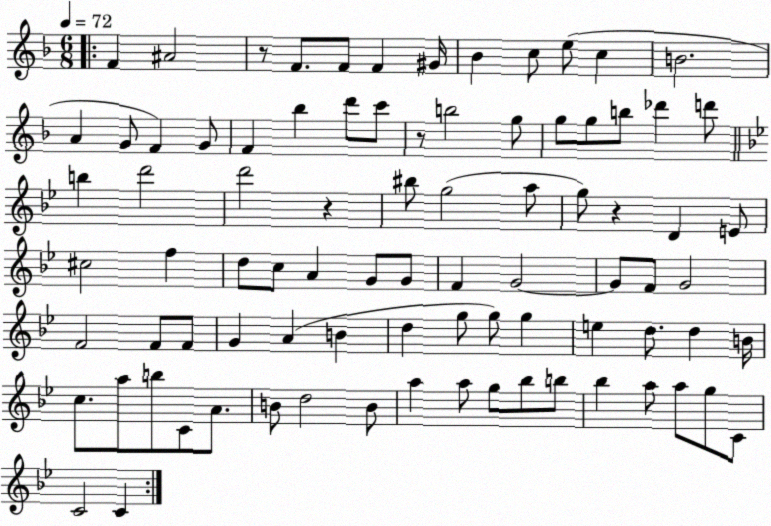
X:1
T:
M:6/8
L:1/8
Q:1/4=72
K:F
|: F2 ^A4 | z F3/2 F F2 ^G/2 | B2 c (e c2 | =B6 |
A2 G F2) G | F2 b2 d' c' | z =b4 g | g g =b _d'2 =d' ||
K:Gm
=b2 d'4 | d'4 z2 | ^b (g4 a | g) z2 D2 =E |
^c4 f2 | d c A2 G G | F2 G4- | G F G4 |
F4 F F | G2 (A2 =B2 | d2 g g) g2 | =e2 d3/2 d2 =B/2 |
c3/2 a =b C A3/2 | =B d4 =B | a2 a g b =b | b2 a a g C |
C4 C2 :|